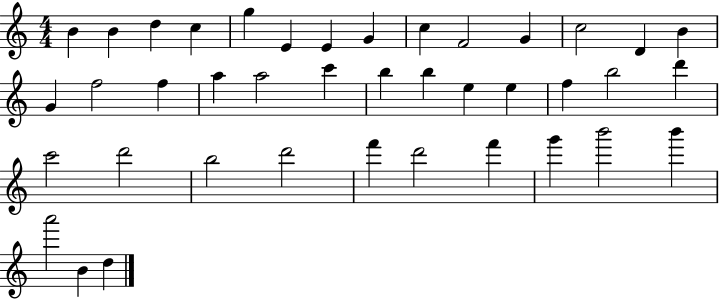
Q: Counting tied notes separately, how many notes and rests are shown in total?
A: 40